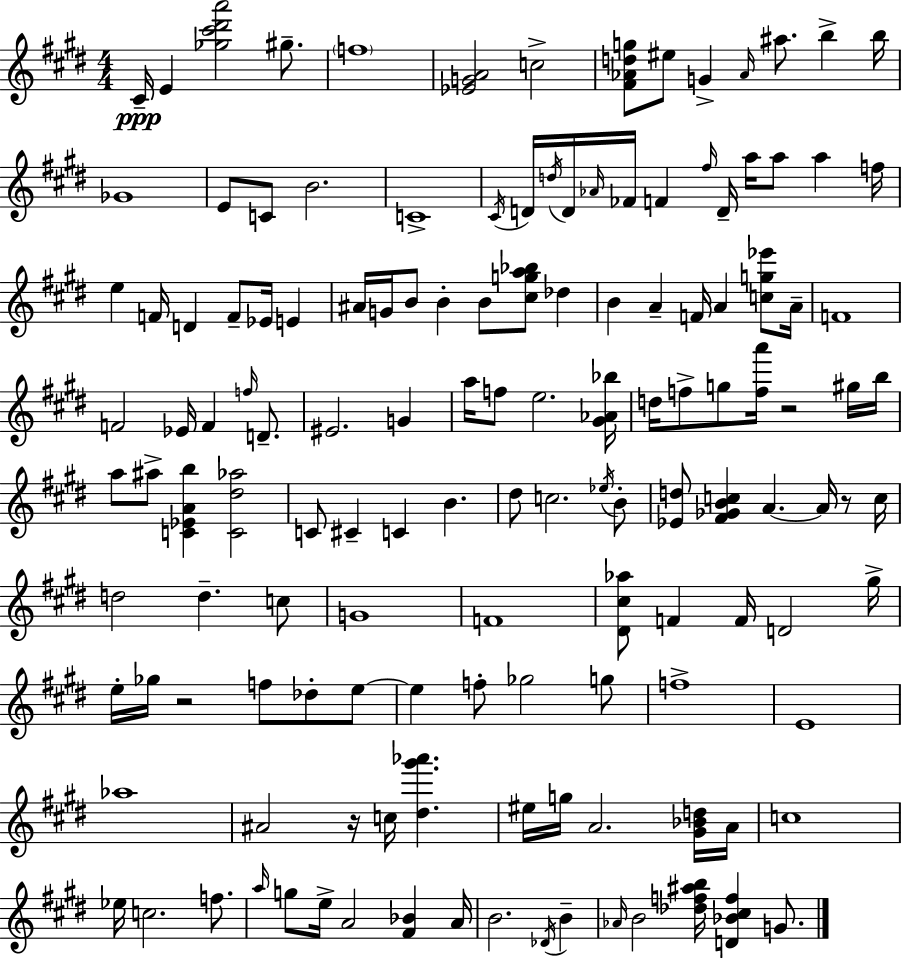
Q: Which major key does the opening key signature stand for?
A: E major